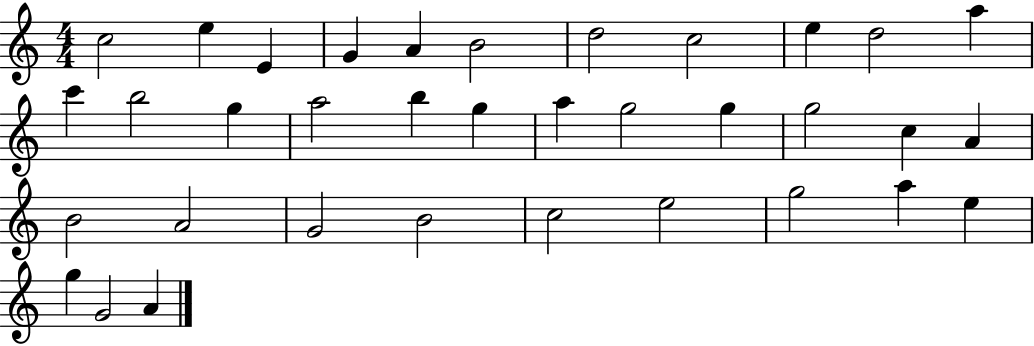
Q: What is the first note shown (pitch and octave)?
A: C5